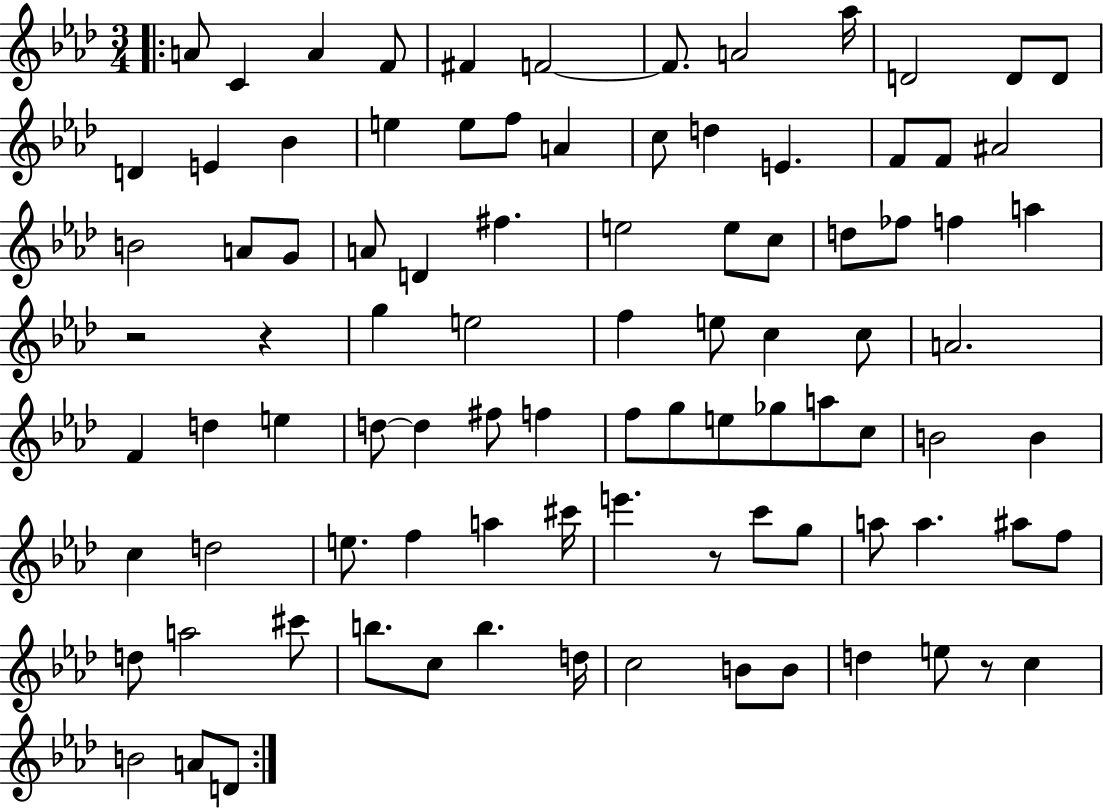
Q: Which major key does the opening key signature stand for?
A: Ab major